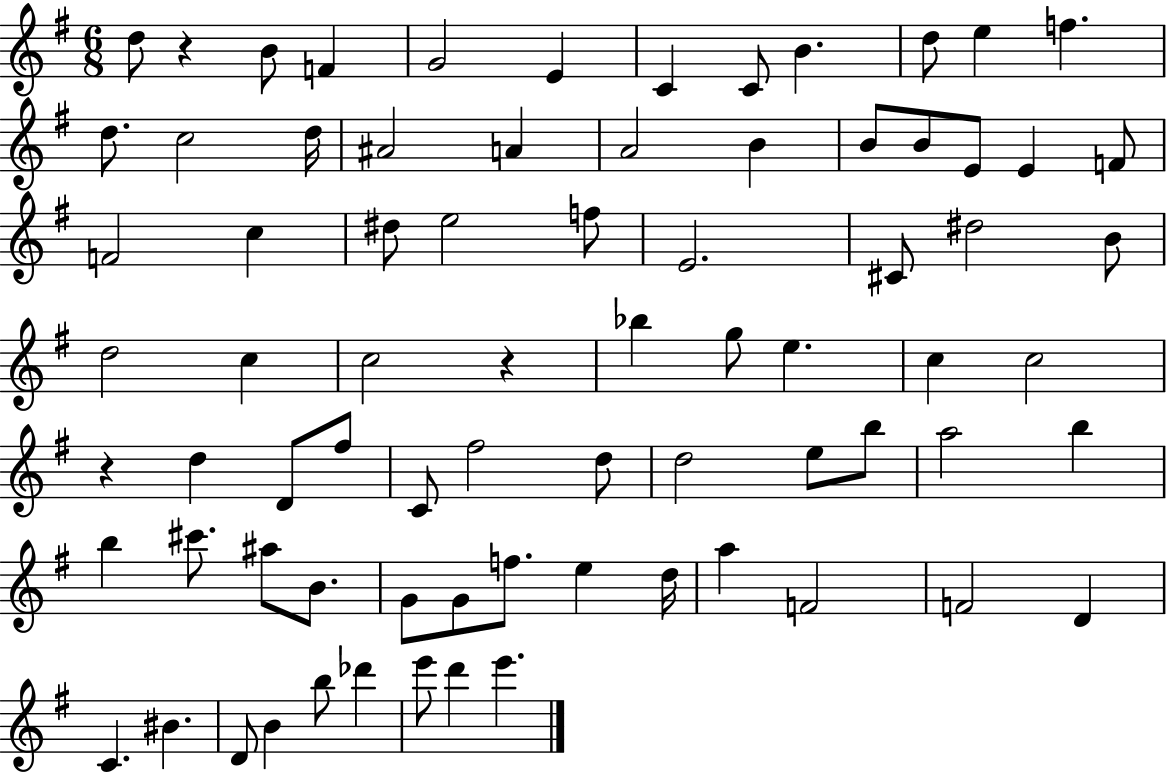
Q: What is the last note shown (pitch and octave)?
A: E6